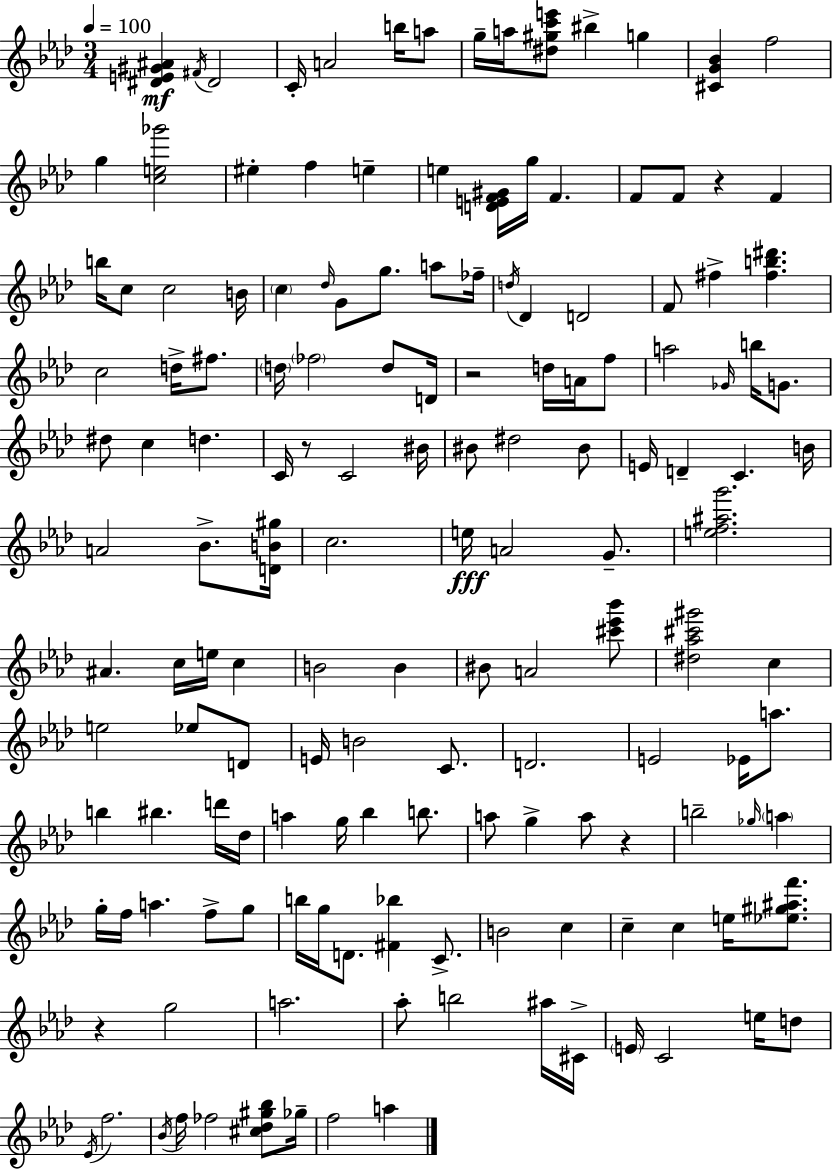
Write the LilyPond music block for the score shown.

{
  \clef treble
  \numericTimeSignature
  \time 3/4
  \key f \minor
  \tempo 4 = 100
  <dis' e' gis' ais'>4\mf \acciaccatura { fis'16 } dis'2 | c'16-. a'2 b''16 a''8 | g''16-- a''16 <dis'' gis'' c''' e'''>8 bis''4-> g''4 | <cis' g' bes'>4 f''2 | \break g''4 <c'' e'' ges'''>2 | eis''4-. f''4 e''4-- | e''4 <d' e' f' gis'>16 g''16 f'4. | f'8 f'8 r4 f'4 | \break b''16 c''8 c''2 b'16 | \parenthesize c''4 \grace { des''16 } g'8 g''8. a''8 fes''16-- | \acciaccatura { d''16 } des'4 d'2 | f'8 fis''4-> <fis'' b'' dis'''>4. | \break c''2 d''16-> fis''8. | \parenthesize d''16 \parenthesize fes''2 d''8 d'16 | r2 d''16 a'16 f''8 | a''2 \grace { ges'16 } b''16 g'8. | \break dis''8 c''4 d''4. | c'16 r8 c'2 bis'16 | bis'8 dis''2 bis'8 | e'16 d'4-- c'4. b'16 | \break a'2 bes'8.-> <d' b' gis''>16 | c''2. | e''16\fff a'2 g'8.-- | <e'' f'' ais'' g'''>2. | \break ais'4. c''16 e''16 c''4 | b'2 b'4 | bis'8 a'2 <cis''' ees''' bes'''>8 | <dis'' aes'' cis''' gis'''>2 c''4 | \break e''2 ees''8 d'8 | e'16 b'2 c'8. | d'2. | e'2 ees'16 a''8. | \break b''4 bis''4. d'''16 des''16 | a''4 g''16 bes''4 b''8. | a''8 g''4-> a''8 r4 | b''2-- \grace { ges''16 } \parenthesize a''4 | \break g''16-. f''16 a''4. f''8-> g''8 | b''16 g''16 d'8. <fis' bes''>4 c'8.-> | b'2 c''4 | c''4-- c''4 e''16 <ees'' gis'' ais'' f'''>8. | \break r4 g''2 | a''2. | aes''8-. b''2 ais''16 cis'16-> | \parenthesize e'16 c'2 e''16 d''8 | \break \acciaccatura { ees'16 } f''2. | \acciaccatura { bes'16 } f''16 fes''2 <cis'' des'' gis'' bes''>8 ges''16-- | f''2 a''4 | \bar "|."
}